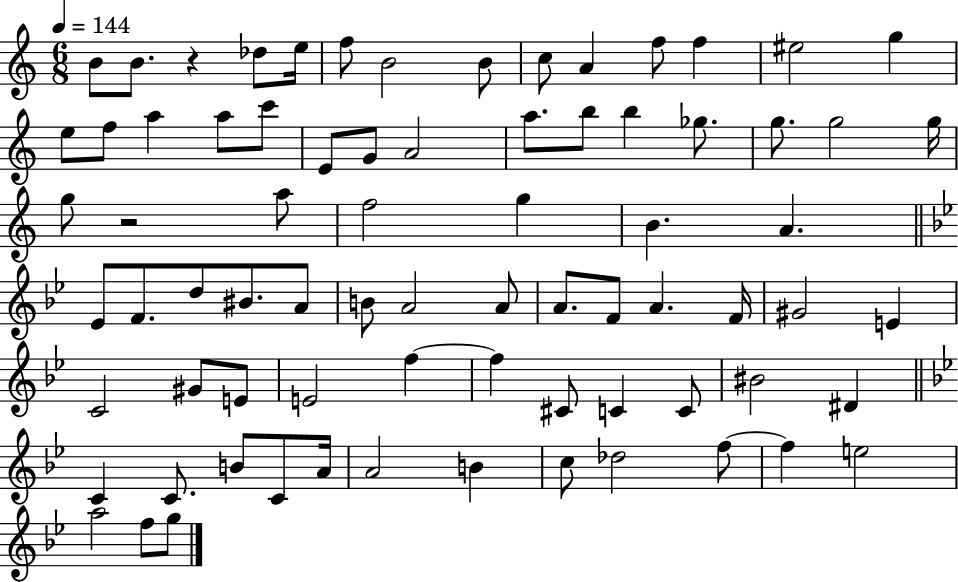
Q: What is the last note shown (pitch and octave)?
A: G5